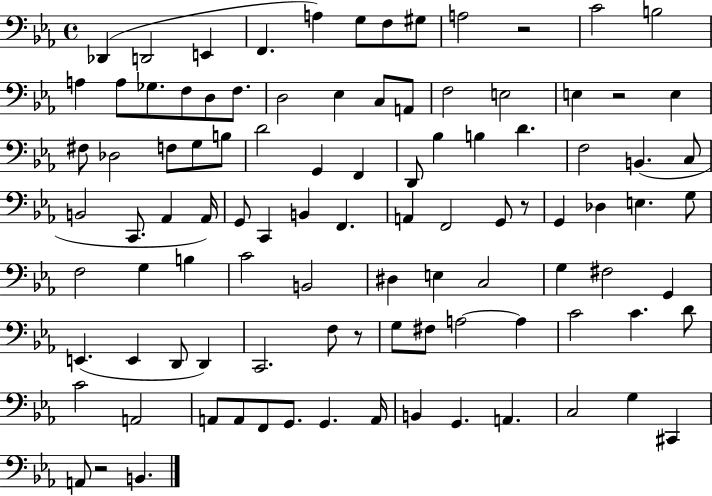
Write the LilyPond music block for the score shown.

{
  \clef bass
  \time 4/4
  \defaultTimeSignature
  \key ees \major
  des,4( d,2 e,4 | f,4. a4) g8 f8 gis8 | a2 r2 | c'2 b2 | \break a4 a8 ges8. f8 d8 f8. | d2 ees4 c8 a,8 | f2 e2 | e4 r2 e4 | \break fis8 des2 f8 g8 b8 | d'2 g,4 f,4 | d,8 bes4 b4 d'4. | f2 b,4.( c8 | \break b,2 c,8. aes,4 aes,16) | g,8 c,4 b,4 f,4. | a,4 f,2 g,8 r8 | g,4 des4 e4. g8 | \break f2 g4 b4 | c'2 b,2 | dis4 e4 c2 | g4 fis2 g,4 | \break e,4.( e,4 d,8 d,4) | c,2. f8 r8 | g8 fis8 a2~ a4 | c'2 c'4. d'8 | \break c'2 a,2 | a,8 a,8 f,8 g,8. g,4. a,16 | b,4 g,4. a,4. | c2 g4 cis,4 | \break a,8 r2 b,4. | \bar "|."
}